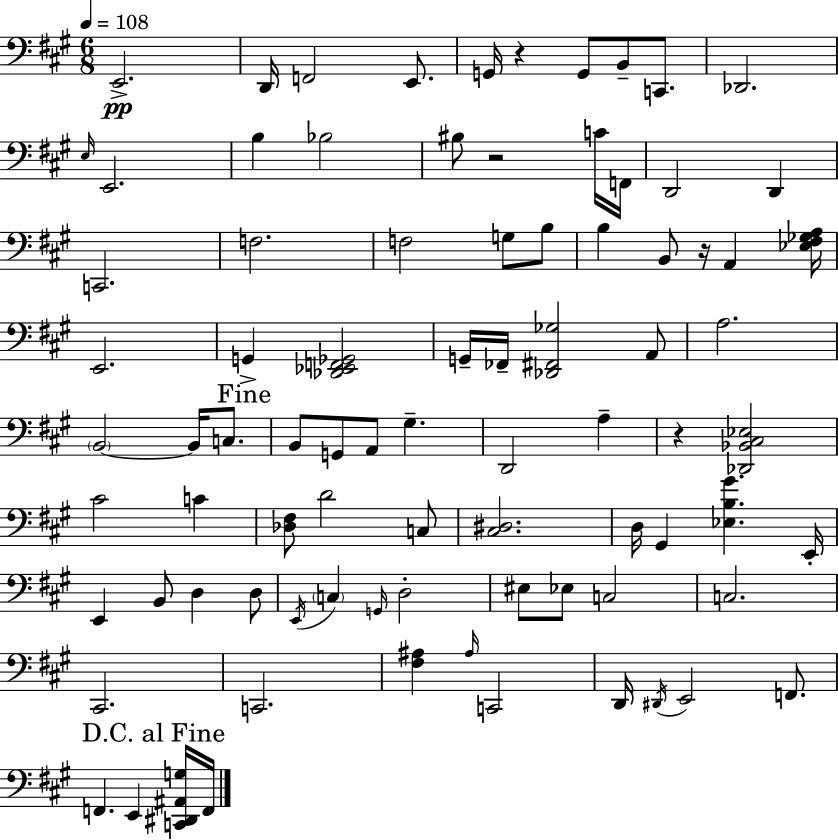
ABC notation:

X:1
T:
M:6/8
L:1/8
Q:1/4=108
K:A clef=bass
!pp!!accent!E,,6 | D,,/2 =F,,4 E,,3/2 | =G,,/2 z2 =G,, !tenuto!B,, =C,,3/2 | _D,,6 |
{E,/2} E,,6 | B,2 _B,4 | ^B, z4 =C/2 =F,,/2 | D,,4 D,,2 |
=C,,6 | =F,6 | =F,4 =G, B, | B,2 B,, z/2 A,,2 [_E,F,_G,A,]/2 |
E,,6 | !accent!=G,,2 [_D,,_E,,=F,,_G,,]4 | !tenuto!=G,,/2 !tenuto!_F,,/2 [_D,,^F,,_G,]4 A,, | A,6 |
B,,4- B,,/2 =C,3/2 "^Fine"| B,, =G,, A,, !tenuto!^G,3 | D,,4 !tenuto!A,2 | z2 [_D,,_B,,C,_E,]4 |
C4 =C2 | [_D,F,] =D4 =C, | [C,^D,]6 | D,/2 G,,2 [_E,B,G]3 .=E,,/2 |
E,,2 B,, D,2 D, | {/E,,/2} =C,2 {=G,,/2} .D,4 | ^E, _E, =C,4 | =C,6 |
C,,6 | =C,,6 | [F,^A,]2 {^A,/2} =C,,4 | D,,/2 {/^D,,/2} E,,4 =F,,3/2 |
=F,,3 E,,2 [=C,,^D,,^A,,=G,]/2 =F,,/2 "^D.C. al Fine"|]